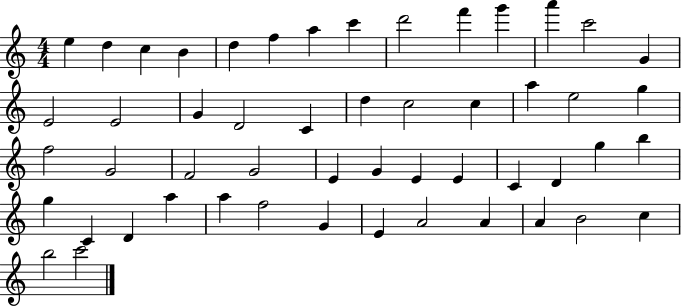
{
  \clef treble
  \numericTimeSignature
  \time 4/4
  \key c \major
  e''4 d''4 c''4 b'4 | d''4 f''4 a''4 c'''4 | d'''2 f'''4 g'''4 | a'''4 c'''2 g'4 | \break e'2 e'2 | g'4 d'2 c'4 | d''4 c''2 c''4 | a''4 e''2 g''4 | \break f''2 g'2 | f'2 g'2 | e'4 g'4 e'4 e'4 | c'4 d'4 g''4 b''4 | \break g''4 c'4 d'4 a''4 | a''4 f''2 g'4 | e'4 a'2 a'4 | a'4 b'2 c''4 | \break b''2 c'''2 | \bar "|."
}